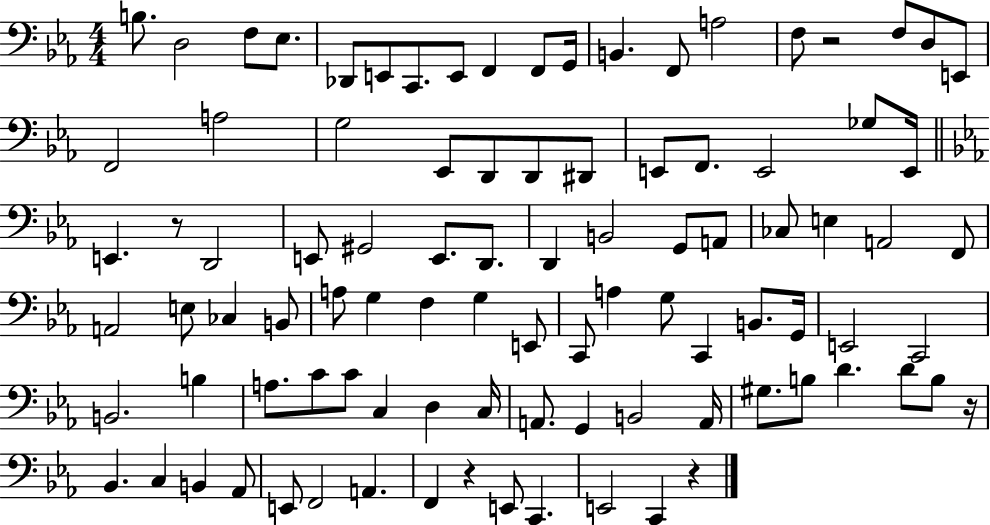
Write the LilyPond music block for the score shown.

{
  \clef bass
  \numericTimeSignature
  \time 4/4
  \key ees \major
  b8. d2 f8 ees8. | des,8 e,8 c,8. e,8 f,4 f,8 g,16 | b,4. f,8 a2 | f8 r2 f8 d8 e,8 | \break f,2 a2 | g2 ees,8 d,8 d,8 dis,8 | e,8 f,8. e,2 ges8 e,16 | \bar "||" \break \key c \minor e,4. r8 d,2 | e,8 gis,2 e,8. d,8. | d,4 b,2 g,8 a,8 | ces8 e4 a,2 f,8 | \break a,2 e8 ces4 b,8 | a8 g4 f4 g4 e,8 | c,8 a4 g8 c,4 b,8. g,16 | e,2 c,2 | \break b,2. b4 | a8. c'8 c'8 c4 d4 c16 | a,8. g,4 b,2 a,16 | gis8. b8 d'4. d'8 b8 r16 | \break bes,4. c4 b,4 aes,8 | e,8 f,2 a,4. | f,4 r4 e,8 c,4. | e,2 c,4 r4 | \break \bar "|."
}